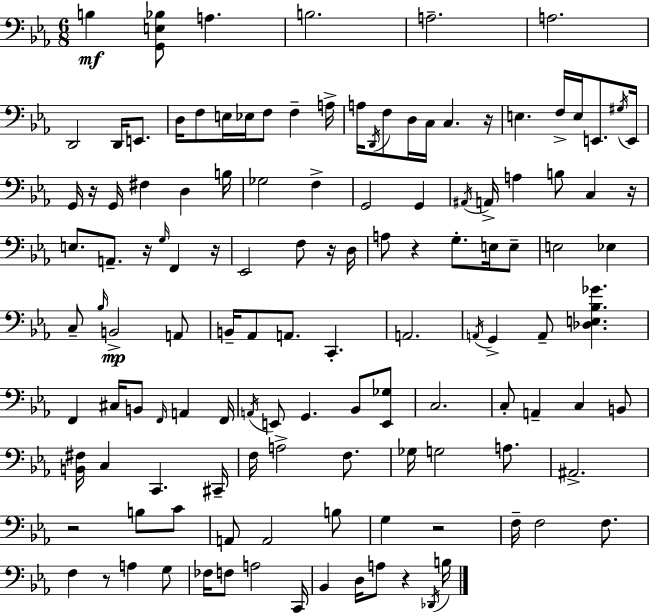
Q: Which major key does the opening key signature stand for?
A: Eb major